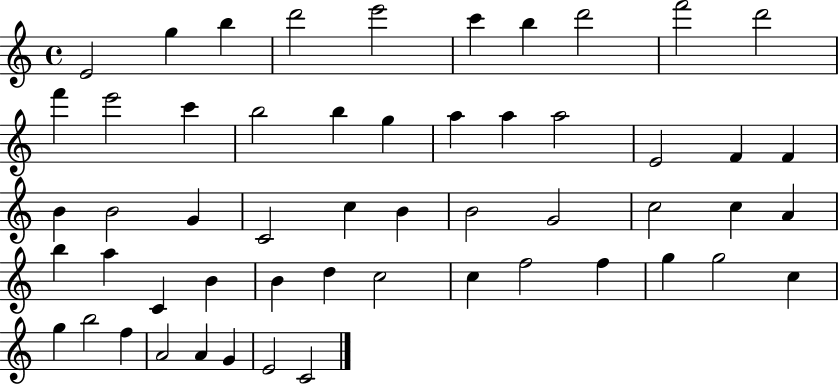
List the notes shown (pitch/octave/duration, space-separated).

E4/h G5/q B5/q D6/h E6/h C6/q B5/q D6/h F6/h D6/h F6/q E6/h C6/q B5/h B5/q G5/q A5/q A5/q A5/h E4/h F4/q F4/q B4/q B4/h G4/q C4/h C5/q B4/q B4/h G4/h C5/h C5/q A4/q B5/q A5/q C4/q B4/q B4/q D5/q C5/h C5/q F5/h F5/q G5/q G5/h C5/q G5/q B5/h F5/q A4/h A4/q G4/q E4/h C4/h